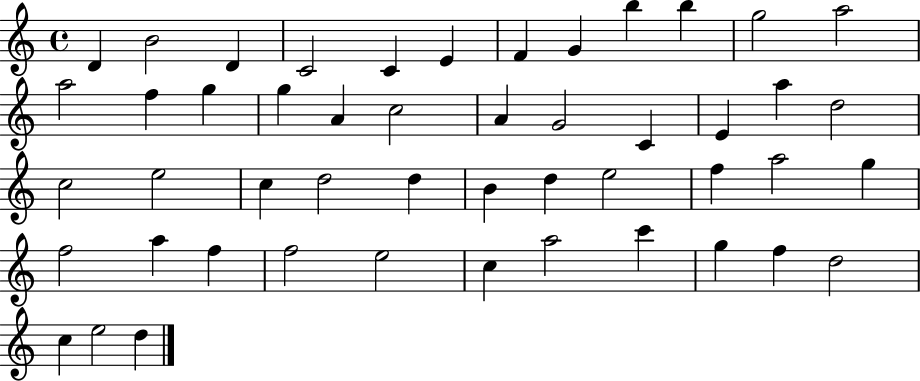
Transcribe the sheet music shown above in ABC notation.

X:1
T:
M:C
L:1/8
K:C
D2 B4 D2 | C4 C2 E2 | F2 G2 b2 b2 | g4 a4 |
a4 f2 g2 | g2 A2 c4 | A2 G4 C2 | E2 a2 d4 |
c4 e4 | c2 d4 d2 | B2 d2 e4 | f2 a4 g2 |
f4 a2 f2 | f4 e4 | c2 a4 c'2 | g2 f2 d4 |
c2 e4 d2 |]